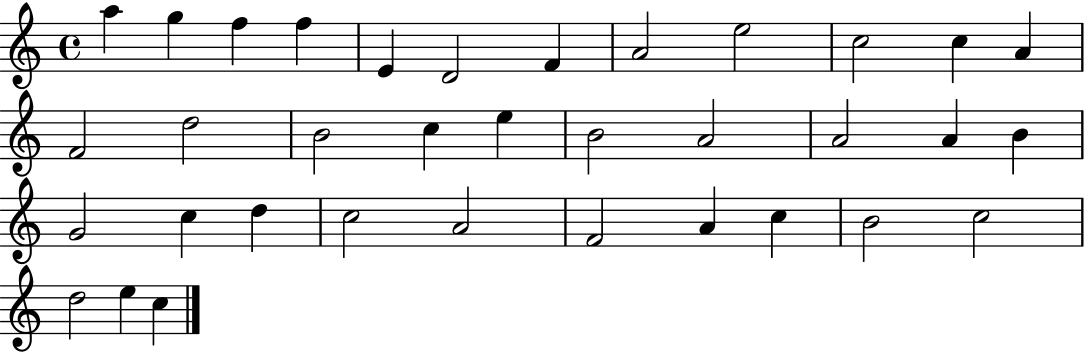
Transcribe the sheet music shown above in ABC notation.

X:1
T:
M:C
L:1/8
K:C
a2 g2 f2 f2 | E2 D4 F2 | A4 e4 | c4 c2 A2 |
F4 d4 | B4 c2 e2 | B4 A4 | A4 A2 B2 |
G4 c2 d2 | c4 A4 | F4 A2 c2 | B4 c4 |
d4 e2 c2 |]